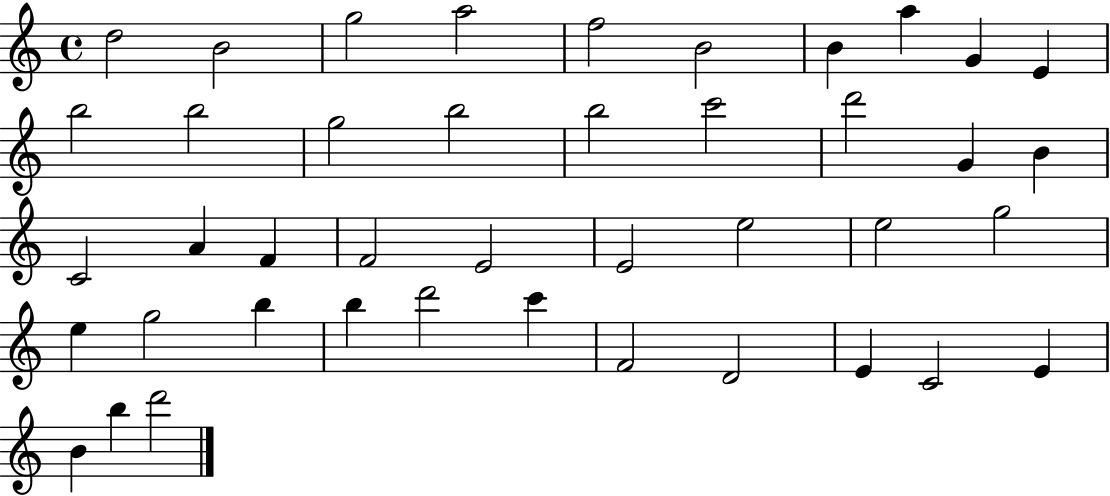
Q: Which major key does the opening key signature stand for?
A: C major